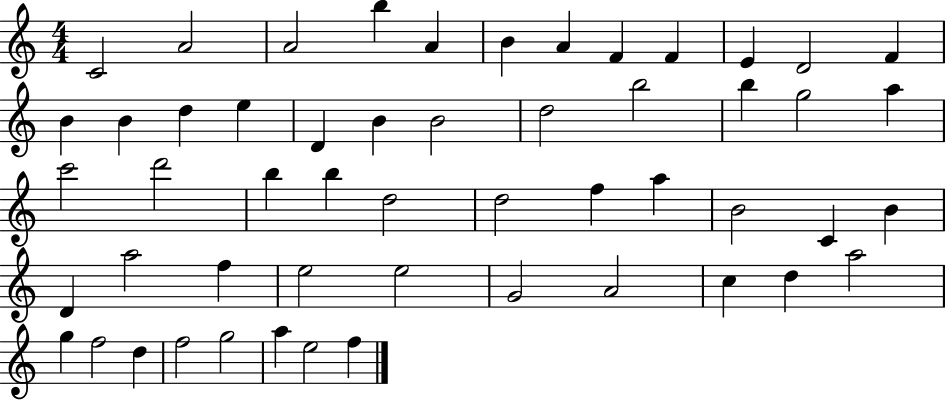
X:1
T:
M:4/4
L:1/8
K:C
C4 A4 | A4 b2 A2 | B2 A2 F2 F2 | E2 D4 F2 |
B2 B2 d2 e2 | D2 B2 B4 | d4 b4 | b2 g4 a2 |
c'4 d'4 | b2 b2 d4 | d4 f2 a2 | B4 C2 B2 |
D2 a4 f2 | e4 e4 | G4 A4 | c2 d2 a4 |
g2 f4 d2 | f4 g4 | a2 e4 f2 |]